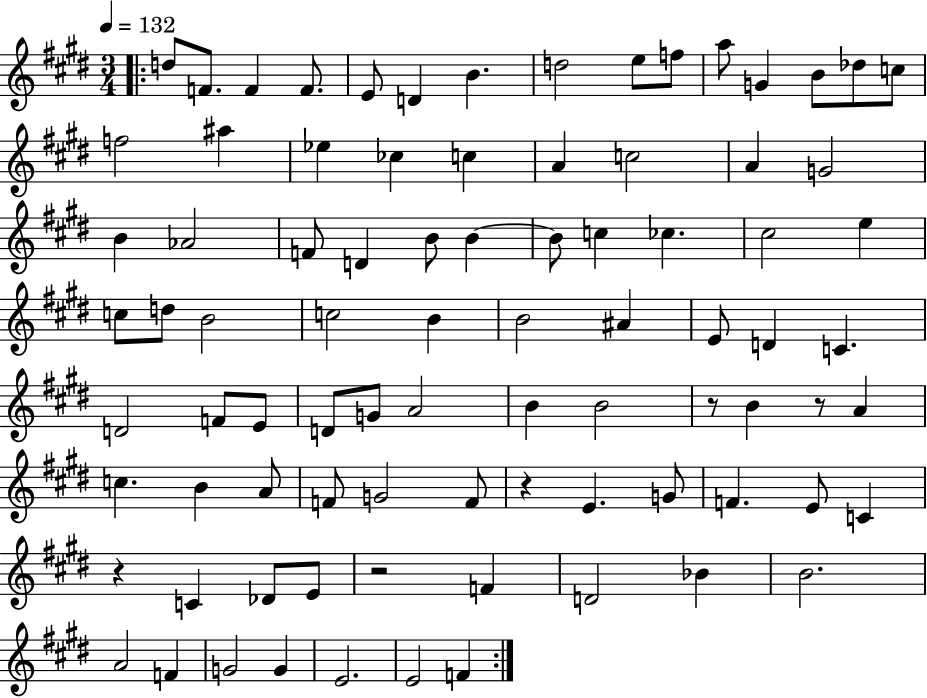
X:1
T:
M:3/4
L:1/8
Q:1/4=132
K:E
|: =d =F3/2 =F2 =F3/2 | E =D2 B3 | =d4 e =f | a =G2 B _d =c |
=f4 ^a2 | _e2 _c2 =c2 | A2 =c4 | A2 =G4 |
B2 _A4 | =F =D2 B B2- | B =c2 _c3 | c4 e2 |
=c =d B4 | =c4 B2 | B4 ^A2 | E =D2 =C3 |
=D4 =F E | =D =G A4 | B2 B4 | z B2 z A2 |
=c3 B2 A | =F =G4 =F | z2 E3 =G | =F3 E =C2 |
z2 =C2 _D E | z4 =F2 | =D4 _B2 | B6 |
A4 =F2 | =G4 =G2 | E6 | E4 =F2 :|